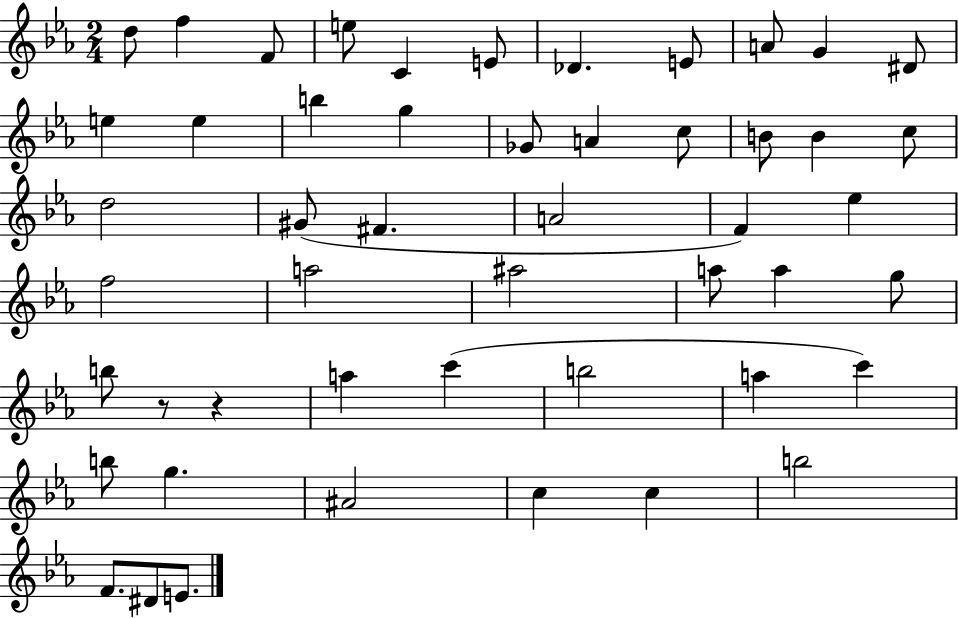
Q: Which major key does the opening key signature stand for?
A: Eb major